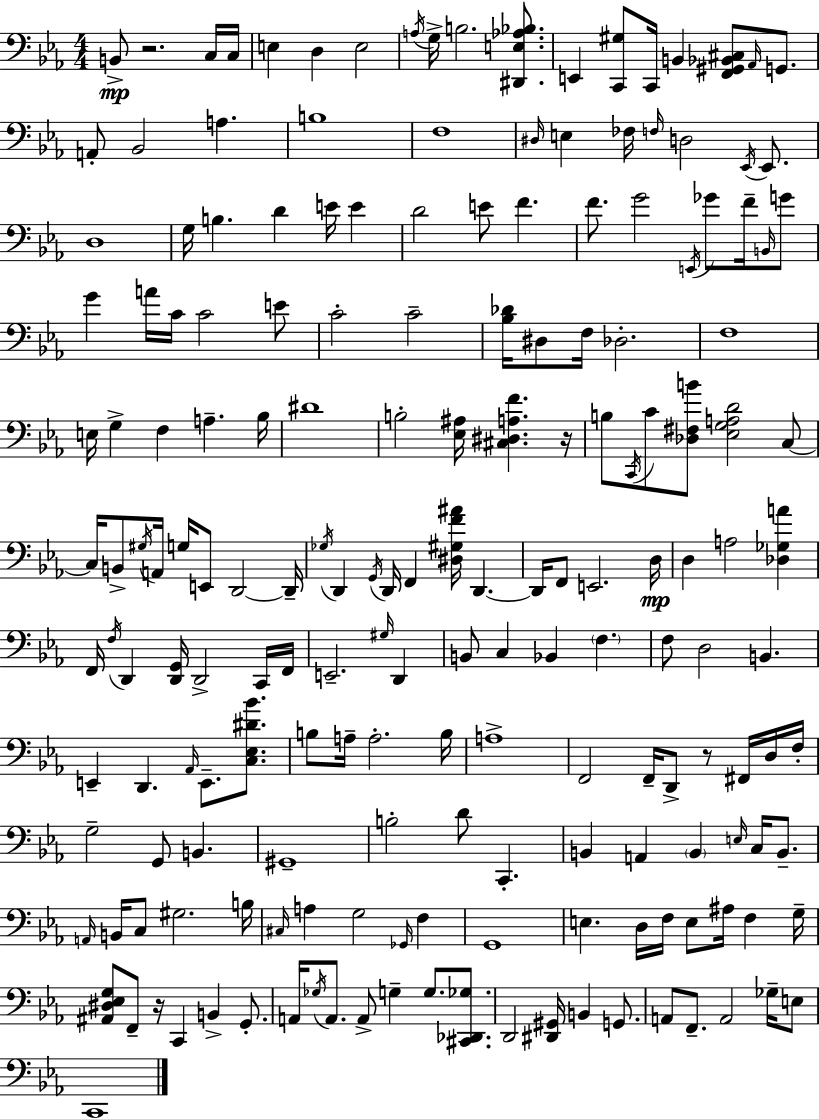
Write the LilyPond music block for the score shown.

{
  \clef bass
  \numericTimeSignature
  \time 4/4
  \key ees \major
  b,8->\mp r2. c16 c16 | e4 d4 e2 | \acciaccatura { a16 } g16-> b2. <dis, e aes bes>8. | e,4 <c, gis>8 c,16 b,4 <f, gis, bes, cis>8 \grace { aes,16 } g,8. | \break a,8-. bes,2 a4. | b1 | f1 | \grace { dis16 } e4 fes16 \grace { f16 } d2 \acciaccatura { ees,16 } ees,8. | \break d1 | g16 b4. d'4 e'16 e'4 | d'2 e'8 f'4. | f'8. g'2 \acciaccatura { e,16 } ges'8 f'16-- \grace { b,16 } g'8 | \break g'4 a'16 c'16 c'2 e'8 | c'2-. c'2-- | <bes des'>16 dis8 f16 des2.-. | f1 | \break e16 g4-> f4 a4.-- bes16 | dis'1 | b2-. <ees ais>16 <cis dis a f'>4. r16 | b8 \acciaccatura { c,16 } c'8 <des fis b'>8 <ees g a d'>2 c8~ | \break c16 b,8-> \acciaccatura { gis16 } a,16 g16 e,8 d,2~ d,16-- | \acciaccatura { ges16 } d,4 \acciaccatura { g,16 } d,16 f,4 <dis gis f' ais'>16 d,4.~ | d,16 f,8 e,2. d16\mp | d4 a2 <des ges a'>4 | \break f,16 \acciaccatura { f16 } d,4 <d, g,>16 d,2-> c,16 f,16 | e,2.-- \grace { gis16 } d,4 | b,8 c4 bes,4 \parenthesize f4. | f8 d2 b,4. | \break e,4-- d,4. \grace { aes,16 } e,8.-- <c ees dis' bes'>8. | b8 a16-- a2.-. b16 | a1-> | f,2 f,16-- d,8-> r8 fis,16 d16 f16-. | \break g2-- g,8 b,4. | gis,1-- | b2-. d'8 c,4.-. | b,4 a,4 \parenthesize b,4 \grace { e16 } c16 b,8.-- | \break \grace { a,16 } b,16 c8 gis2. b16 | \grace { cis16 } a4 g2 \grace { ges,16 } f4 | g,1 | e4. d16 f16 e8 ais16 f4 g16-- | \break <ais, dis ees g>8 f,8-- r16 c,4 b,4-> g,8.-. | a,16 \acciaccatura { ges16 } a,8. a,8-> g4-- g8. <cis, des, ges>8. | d,2 <dis, gis,>16 b,4 g,8. | a,8 f,8.-- a,2 ges16-- e8 | \break c,1 | \bar "|."
}